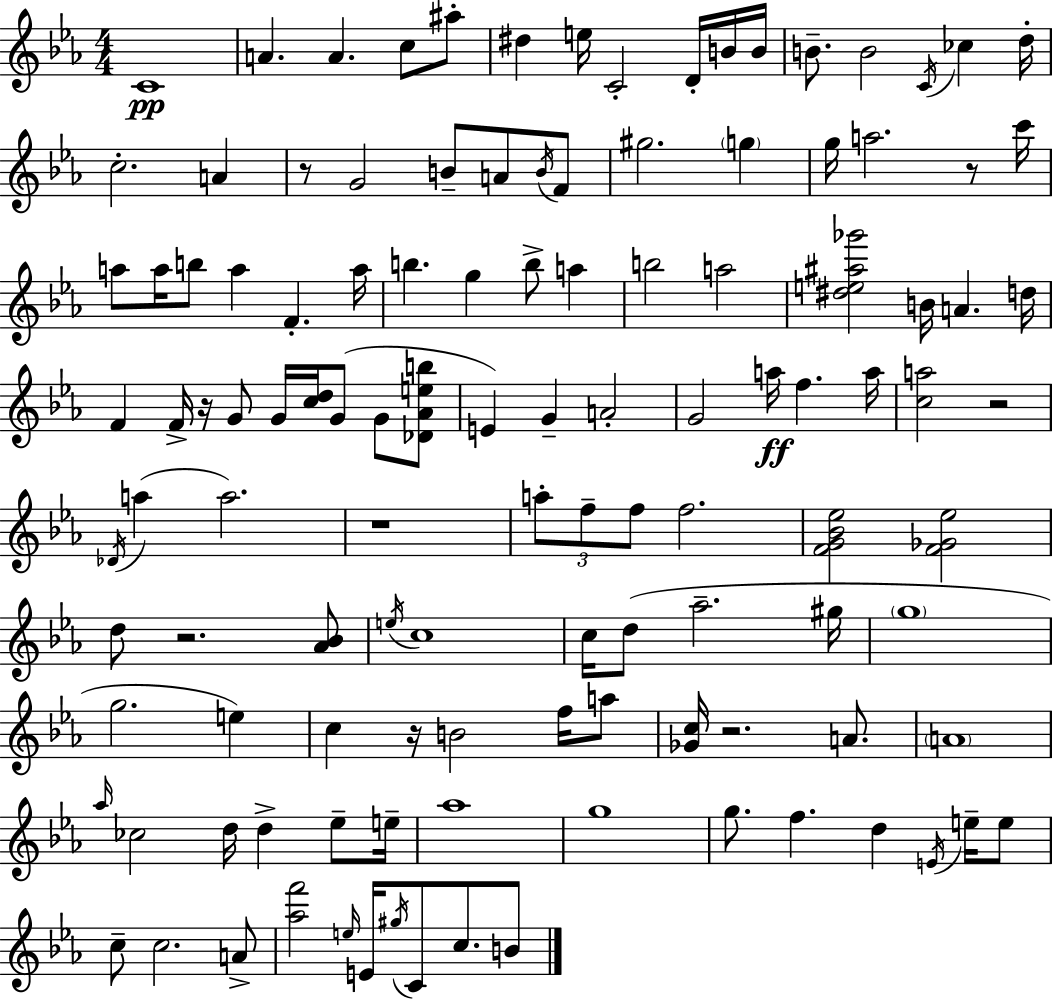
C4/w A4/q. A4/q. C5/e A#5/e D#5/q E5/s C4/h D4/s B4/s B4/s B4/e. B4/h {C4/s} Cb5/q D5/s C5/h. A4/q R/e G4/h B4/e A4/e {B4/s} F4/e G#5/h. G5/q G5/s A5/h. R/e C6/s A5/e A5/s B5/e A5/q F4/q. A5/s B5/q. G5/q B5/e A5/q B5/h A5/h [D#5,E5,A#5,Gb6]/h B4/s A4/q. D5/s F4/q F4/s R/s G4/e G4/s [C5,D5]/s G4/e G4/e [Db4,Ab4,E5,B5]/e E4/q G4/q A4/h G4/h A5/s F5/q. A5/s [C5,A5]/h R/h {Db4/s} A5/q A5/h. R/w 3(A5/e F5/e F5/e) F5/h. [F4,G4,Bb4,Eb5]/h [F4,Gb4,Eb5]/h D5/e R/h. [Ab4,Bb4]/e {E5/s} C5/w C5/s D5/e Ab5/h. G#5/s G5/w G5/h. E5/q C5/q R/s B4/h F5/s A5/e [Gb4,C5]/s R/h. A4/e. A4/w {Ab5/s} Cb5/h D5/s D5/q Eb5/e E5/s Ab5/w G5/w G5/e. F5/q. D5/q {E4/s} E5/s E5/e C5/e C5/h. A4/e [Ab5,F6]/h {E5/s} E4/s {G#5/s} C4/e C5/e. B4/e